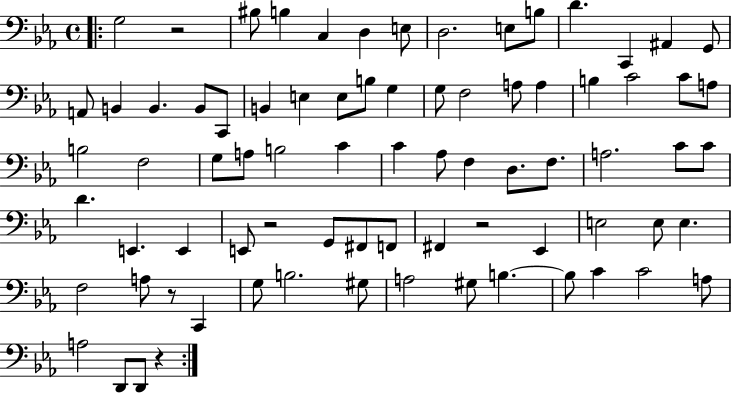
{
  \clef bass
  \time 4/4
  \defaultTimeSignature
  \key ees \major
  \repeat volta 2 { \bar ".|:" g2 r2 | bis8 b4 c4 d4 e8 | d2. e8 b8 | d'4. c,4 ais,4 g,8 | \break a,8 b,4 b,4. b,8 c,8 | b,4 e4 e8 b8 g4 | g8 f2 a8 a4 | b4 c'2 c'8 a8 | \break b2 f2 | g8 a8 b2 c'4 | c'4 aes8 f4 d8. f8. | a2. c'8 c'8 | \break d'4. e,4. e,4 | e,8 r2 g,8 fis,8 f,8 | fis,4 r2 ees,4 | e2 e8 e4. | \break f2 a8 r8 c,4 | g8 b2. gis8 | a2 gis8 b4.~ | b8 c'4 c'2 a8 | \break a2 d,8 d,8 r4 | }
}